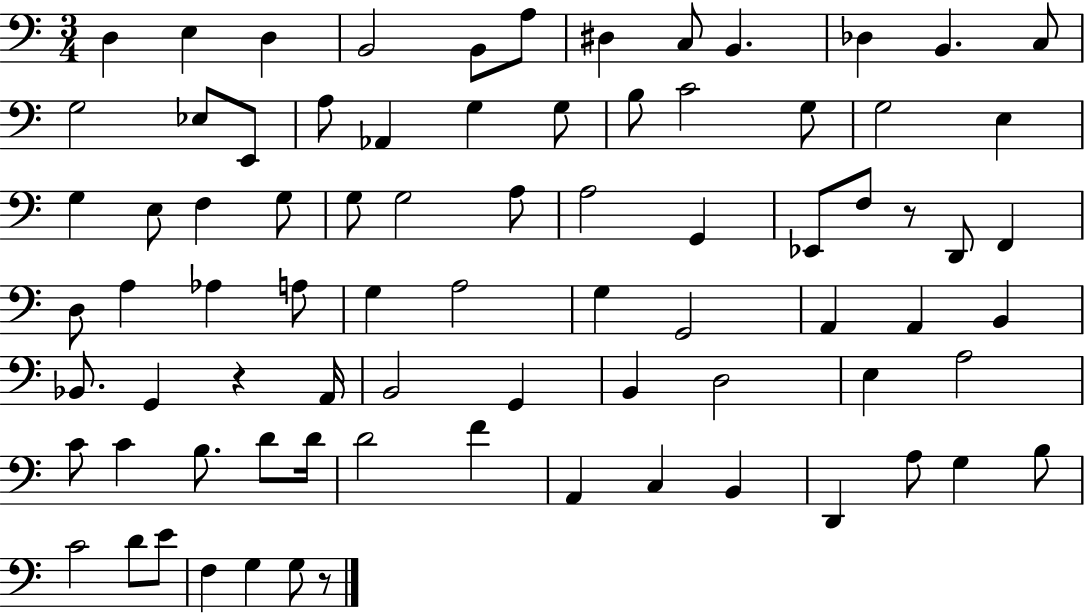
D3/q E3/q D3/q B2/h B2/e A3/e D#3/q C3/e B2/q. Db3/q B2/q. C3/e G3/h Eb3/e E2/e A3/e Ab2/q G3/q G3/e B3/e C4/h G3/e G3/h E3/q G3/q E3/e F3/q G3/e G3/e G3/h A3/e A3/h G2/q Eb2/e F3/e R/e D2/e F2/q D3/e A3/q Ab3/q A3/e G3/q A3/h G3/q G2/h A2/q A2/q B2/q Bb2/e. G2/q R/q A2/s B2/h G2/q B2/q D3/h E3/q A3/h C4/e C4/q B3/e. D4/e D4/s D4/h F4/q A2/q C3/q B2/q D2/q A3/e G3/q B3/e C4/h D4/e E4/e F3/q G3/q G3/e R/e